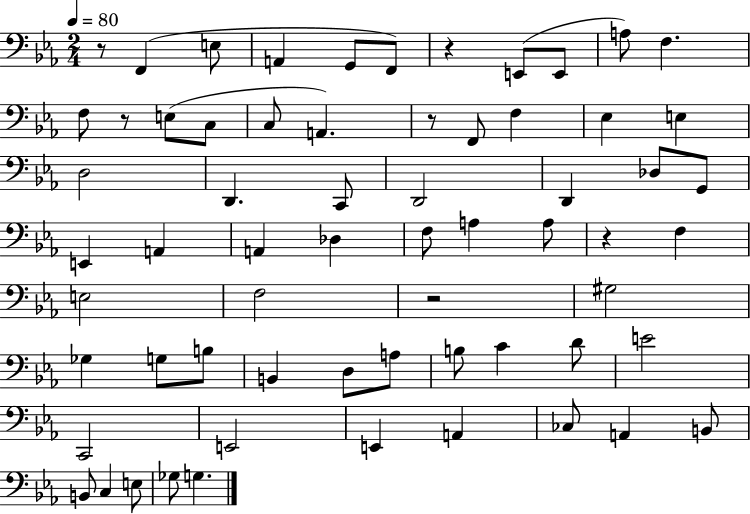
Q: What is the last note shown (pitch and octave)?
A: G3